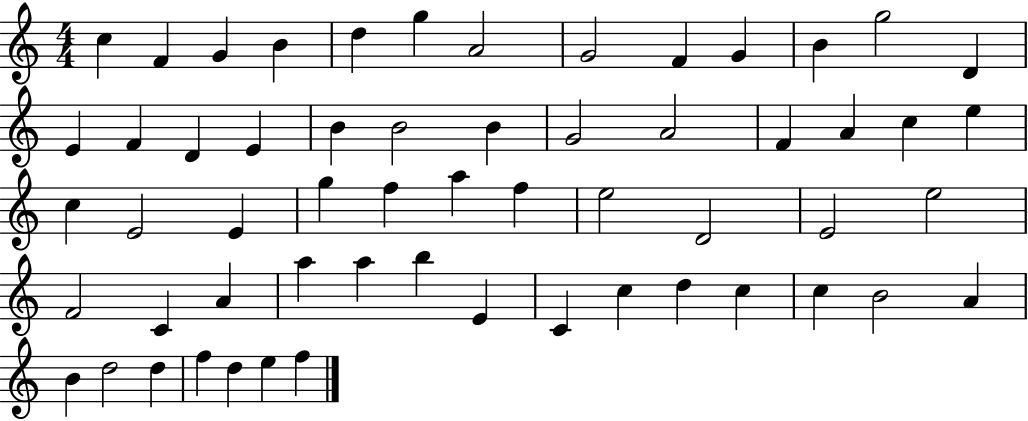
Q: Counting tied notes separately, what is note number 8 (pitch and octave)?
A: G4